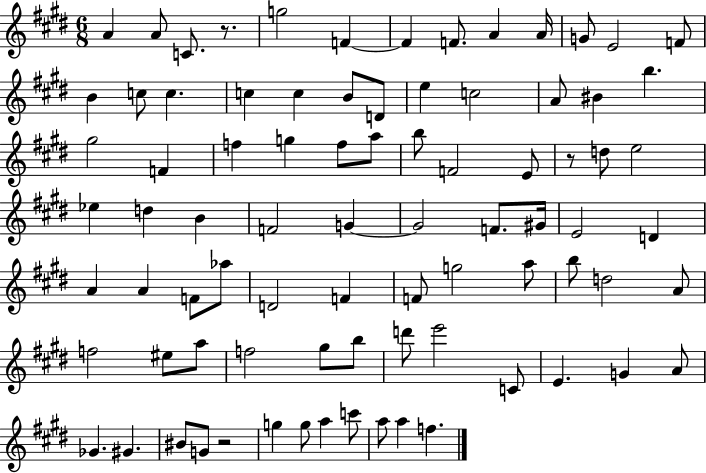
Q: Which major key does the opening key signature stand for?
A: E major